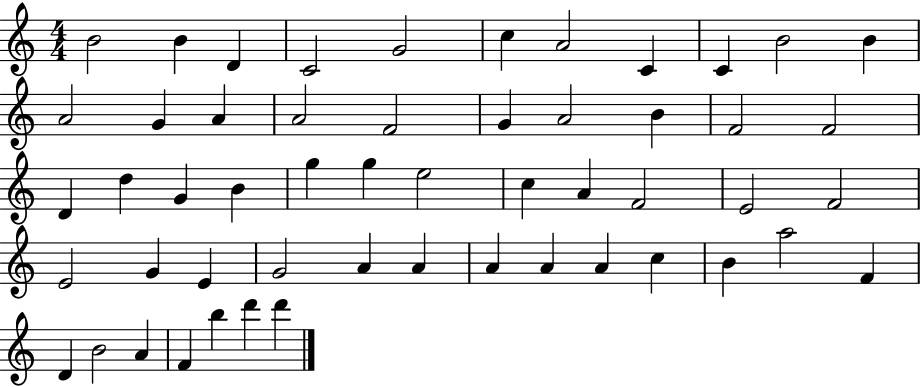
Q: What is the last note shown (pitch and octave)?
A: D6